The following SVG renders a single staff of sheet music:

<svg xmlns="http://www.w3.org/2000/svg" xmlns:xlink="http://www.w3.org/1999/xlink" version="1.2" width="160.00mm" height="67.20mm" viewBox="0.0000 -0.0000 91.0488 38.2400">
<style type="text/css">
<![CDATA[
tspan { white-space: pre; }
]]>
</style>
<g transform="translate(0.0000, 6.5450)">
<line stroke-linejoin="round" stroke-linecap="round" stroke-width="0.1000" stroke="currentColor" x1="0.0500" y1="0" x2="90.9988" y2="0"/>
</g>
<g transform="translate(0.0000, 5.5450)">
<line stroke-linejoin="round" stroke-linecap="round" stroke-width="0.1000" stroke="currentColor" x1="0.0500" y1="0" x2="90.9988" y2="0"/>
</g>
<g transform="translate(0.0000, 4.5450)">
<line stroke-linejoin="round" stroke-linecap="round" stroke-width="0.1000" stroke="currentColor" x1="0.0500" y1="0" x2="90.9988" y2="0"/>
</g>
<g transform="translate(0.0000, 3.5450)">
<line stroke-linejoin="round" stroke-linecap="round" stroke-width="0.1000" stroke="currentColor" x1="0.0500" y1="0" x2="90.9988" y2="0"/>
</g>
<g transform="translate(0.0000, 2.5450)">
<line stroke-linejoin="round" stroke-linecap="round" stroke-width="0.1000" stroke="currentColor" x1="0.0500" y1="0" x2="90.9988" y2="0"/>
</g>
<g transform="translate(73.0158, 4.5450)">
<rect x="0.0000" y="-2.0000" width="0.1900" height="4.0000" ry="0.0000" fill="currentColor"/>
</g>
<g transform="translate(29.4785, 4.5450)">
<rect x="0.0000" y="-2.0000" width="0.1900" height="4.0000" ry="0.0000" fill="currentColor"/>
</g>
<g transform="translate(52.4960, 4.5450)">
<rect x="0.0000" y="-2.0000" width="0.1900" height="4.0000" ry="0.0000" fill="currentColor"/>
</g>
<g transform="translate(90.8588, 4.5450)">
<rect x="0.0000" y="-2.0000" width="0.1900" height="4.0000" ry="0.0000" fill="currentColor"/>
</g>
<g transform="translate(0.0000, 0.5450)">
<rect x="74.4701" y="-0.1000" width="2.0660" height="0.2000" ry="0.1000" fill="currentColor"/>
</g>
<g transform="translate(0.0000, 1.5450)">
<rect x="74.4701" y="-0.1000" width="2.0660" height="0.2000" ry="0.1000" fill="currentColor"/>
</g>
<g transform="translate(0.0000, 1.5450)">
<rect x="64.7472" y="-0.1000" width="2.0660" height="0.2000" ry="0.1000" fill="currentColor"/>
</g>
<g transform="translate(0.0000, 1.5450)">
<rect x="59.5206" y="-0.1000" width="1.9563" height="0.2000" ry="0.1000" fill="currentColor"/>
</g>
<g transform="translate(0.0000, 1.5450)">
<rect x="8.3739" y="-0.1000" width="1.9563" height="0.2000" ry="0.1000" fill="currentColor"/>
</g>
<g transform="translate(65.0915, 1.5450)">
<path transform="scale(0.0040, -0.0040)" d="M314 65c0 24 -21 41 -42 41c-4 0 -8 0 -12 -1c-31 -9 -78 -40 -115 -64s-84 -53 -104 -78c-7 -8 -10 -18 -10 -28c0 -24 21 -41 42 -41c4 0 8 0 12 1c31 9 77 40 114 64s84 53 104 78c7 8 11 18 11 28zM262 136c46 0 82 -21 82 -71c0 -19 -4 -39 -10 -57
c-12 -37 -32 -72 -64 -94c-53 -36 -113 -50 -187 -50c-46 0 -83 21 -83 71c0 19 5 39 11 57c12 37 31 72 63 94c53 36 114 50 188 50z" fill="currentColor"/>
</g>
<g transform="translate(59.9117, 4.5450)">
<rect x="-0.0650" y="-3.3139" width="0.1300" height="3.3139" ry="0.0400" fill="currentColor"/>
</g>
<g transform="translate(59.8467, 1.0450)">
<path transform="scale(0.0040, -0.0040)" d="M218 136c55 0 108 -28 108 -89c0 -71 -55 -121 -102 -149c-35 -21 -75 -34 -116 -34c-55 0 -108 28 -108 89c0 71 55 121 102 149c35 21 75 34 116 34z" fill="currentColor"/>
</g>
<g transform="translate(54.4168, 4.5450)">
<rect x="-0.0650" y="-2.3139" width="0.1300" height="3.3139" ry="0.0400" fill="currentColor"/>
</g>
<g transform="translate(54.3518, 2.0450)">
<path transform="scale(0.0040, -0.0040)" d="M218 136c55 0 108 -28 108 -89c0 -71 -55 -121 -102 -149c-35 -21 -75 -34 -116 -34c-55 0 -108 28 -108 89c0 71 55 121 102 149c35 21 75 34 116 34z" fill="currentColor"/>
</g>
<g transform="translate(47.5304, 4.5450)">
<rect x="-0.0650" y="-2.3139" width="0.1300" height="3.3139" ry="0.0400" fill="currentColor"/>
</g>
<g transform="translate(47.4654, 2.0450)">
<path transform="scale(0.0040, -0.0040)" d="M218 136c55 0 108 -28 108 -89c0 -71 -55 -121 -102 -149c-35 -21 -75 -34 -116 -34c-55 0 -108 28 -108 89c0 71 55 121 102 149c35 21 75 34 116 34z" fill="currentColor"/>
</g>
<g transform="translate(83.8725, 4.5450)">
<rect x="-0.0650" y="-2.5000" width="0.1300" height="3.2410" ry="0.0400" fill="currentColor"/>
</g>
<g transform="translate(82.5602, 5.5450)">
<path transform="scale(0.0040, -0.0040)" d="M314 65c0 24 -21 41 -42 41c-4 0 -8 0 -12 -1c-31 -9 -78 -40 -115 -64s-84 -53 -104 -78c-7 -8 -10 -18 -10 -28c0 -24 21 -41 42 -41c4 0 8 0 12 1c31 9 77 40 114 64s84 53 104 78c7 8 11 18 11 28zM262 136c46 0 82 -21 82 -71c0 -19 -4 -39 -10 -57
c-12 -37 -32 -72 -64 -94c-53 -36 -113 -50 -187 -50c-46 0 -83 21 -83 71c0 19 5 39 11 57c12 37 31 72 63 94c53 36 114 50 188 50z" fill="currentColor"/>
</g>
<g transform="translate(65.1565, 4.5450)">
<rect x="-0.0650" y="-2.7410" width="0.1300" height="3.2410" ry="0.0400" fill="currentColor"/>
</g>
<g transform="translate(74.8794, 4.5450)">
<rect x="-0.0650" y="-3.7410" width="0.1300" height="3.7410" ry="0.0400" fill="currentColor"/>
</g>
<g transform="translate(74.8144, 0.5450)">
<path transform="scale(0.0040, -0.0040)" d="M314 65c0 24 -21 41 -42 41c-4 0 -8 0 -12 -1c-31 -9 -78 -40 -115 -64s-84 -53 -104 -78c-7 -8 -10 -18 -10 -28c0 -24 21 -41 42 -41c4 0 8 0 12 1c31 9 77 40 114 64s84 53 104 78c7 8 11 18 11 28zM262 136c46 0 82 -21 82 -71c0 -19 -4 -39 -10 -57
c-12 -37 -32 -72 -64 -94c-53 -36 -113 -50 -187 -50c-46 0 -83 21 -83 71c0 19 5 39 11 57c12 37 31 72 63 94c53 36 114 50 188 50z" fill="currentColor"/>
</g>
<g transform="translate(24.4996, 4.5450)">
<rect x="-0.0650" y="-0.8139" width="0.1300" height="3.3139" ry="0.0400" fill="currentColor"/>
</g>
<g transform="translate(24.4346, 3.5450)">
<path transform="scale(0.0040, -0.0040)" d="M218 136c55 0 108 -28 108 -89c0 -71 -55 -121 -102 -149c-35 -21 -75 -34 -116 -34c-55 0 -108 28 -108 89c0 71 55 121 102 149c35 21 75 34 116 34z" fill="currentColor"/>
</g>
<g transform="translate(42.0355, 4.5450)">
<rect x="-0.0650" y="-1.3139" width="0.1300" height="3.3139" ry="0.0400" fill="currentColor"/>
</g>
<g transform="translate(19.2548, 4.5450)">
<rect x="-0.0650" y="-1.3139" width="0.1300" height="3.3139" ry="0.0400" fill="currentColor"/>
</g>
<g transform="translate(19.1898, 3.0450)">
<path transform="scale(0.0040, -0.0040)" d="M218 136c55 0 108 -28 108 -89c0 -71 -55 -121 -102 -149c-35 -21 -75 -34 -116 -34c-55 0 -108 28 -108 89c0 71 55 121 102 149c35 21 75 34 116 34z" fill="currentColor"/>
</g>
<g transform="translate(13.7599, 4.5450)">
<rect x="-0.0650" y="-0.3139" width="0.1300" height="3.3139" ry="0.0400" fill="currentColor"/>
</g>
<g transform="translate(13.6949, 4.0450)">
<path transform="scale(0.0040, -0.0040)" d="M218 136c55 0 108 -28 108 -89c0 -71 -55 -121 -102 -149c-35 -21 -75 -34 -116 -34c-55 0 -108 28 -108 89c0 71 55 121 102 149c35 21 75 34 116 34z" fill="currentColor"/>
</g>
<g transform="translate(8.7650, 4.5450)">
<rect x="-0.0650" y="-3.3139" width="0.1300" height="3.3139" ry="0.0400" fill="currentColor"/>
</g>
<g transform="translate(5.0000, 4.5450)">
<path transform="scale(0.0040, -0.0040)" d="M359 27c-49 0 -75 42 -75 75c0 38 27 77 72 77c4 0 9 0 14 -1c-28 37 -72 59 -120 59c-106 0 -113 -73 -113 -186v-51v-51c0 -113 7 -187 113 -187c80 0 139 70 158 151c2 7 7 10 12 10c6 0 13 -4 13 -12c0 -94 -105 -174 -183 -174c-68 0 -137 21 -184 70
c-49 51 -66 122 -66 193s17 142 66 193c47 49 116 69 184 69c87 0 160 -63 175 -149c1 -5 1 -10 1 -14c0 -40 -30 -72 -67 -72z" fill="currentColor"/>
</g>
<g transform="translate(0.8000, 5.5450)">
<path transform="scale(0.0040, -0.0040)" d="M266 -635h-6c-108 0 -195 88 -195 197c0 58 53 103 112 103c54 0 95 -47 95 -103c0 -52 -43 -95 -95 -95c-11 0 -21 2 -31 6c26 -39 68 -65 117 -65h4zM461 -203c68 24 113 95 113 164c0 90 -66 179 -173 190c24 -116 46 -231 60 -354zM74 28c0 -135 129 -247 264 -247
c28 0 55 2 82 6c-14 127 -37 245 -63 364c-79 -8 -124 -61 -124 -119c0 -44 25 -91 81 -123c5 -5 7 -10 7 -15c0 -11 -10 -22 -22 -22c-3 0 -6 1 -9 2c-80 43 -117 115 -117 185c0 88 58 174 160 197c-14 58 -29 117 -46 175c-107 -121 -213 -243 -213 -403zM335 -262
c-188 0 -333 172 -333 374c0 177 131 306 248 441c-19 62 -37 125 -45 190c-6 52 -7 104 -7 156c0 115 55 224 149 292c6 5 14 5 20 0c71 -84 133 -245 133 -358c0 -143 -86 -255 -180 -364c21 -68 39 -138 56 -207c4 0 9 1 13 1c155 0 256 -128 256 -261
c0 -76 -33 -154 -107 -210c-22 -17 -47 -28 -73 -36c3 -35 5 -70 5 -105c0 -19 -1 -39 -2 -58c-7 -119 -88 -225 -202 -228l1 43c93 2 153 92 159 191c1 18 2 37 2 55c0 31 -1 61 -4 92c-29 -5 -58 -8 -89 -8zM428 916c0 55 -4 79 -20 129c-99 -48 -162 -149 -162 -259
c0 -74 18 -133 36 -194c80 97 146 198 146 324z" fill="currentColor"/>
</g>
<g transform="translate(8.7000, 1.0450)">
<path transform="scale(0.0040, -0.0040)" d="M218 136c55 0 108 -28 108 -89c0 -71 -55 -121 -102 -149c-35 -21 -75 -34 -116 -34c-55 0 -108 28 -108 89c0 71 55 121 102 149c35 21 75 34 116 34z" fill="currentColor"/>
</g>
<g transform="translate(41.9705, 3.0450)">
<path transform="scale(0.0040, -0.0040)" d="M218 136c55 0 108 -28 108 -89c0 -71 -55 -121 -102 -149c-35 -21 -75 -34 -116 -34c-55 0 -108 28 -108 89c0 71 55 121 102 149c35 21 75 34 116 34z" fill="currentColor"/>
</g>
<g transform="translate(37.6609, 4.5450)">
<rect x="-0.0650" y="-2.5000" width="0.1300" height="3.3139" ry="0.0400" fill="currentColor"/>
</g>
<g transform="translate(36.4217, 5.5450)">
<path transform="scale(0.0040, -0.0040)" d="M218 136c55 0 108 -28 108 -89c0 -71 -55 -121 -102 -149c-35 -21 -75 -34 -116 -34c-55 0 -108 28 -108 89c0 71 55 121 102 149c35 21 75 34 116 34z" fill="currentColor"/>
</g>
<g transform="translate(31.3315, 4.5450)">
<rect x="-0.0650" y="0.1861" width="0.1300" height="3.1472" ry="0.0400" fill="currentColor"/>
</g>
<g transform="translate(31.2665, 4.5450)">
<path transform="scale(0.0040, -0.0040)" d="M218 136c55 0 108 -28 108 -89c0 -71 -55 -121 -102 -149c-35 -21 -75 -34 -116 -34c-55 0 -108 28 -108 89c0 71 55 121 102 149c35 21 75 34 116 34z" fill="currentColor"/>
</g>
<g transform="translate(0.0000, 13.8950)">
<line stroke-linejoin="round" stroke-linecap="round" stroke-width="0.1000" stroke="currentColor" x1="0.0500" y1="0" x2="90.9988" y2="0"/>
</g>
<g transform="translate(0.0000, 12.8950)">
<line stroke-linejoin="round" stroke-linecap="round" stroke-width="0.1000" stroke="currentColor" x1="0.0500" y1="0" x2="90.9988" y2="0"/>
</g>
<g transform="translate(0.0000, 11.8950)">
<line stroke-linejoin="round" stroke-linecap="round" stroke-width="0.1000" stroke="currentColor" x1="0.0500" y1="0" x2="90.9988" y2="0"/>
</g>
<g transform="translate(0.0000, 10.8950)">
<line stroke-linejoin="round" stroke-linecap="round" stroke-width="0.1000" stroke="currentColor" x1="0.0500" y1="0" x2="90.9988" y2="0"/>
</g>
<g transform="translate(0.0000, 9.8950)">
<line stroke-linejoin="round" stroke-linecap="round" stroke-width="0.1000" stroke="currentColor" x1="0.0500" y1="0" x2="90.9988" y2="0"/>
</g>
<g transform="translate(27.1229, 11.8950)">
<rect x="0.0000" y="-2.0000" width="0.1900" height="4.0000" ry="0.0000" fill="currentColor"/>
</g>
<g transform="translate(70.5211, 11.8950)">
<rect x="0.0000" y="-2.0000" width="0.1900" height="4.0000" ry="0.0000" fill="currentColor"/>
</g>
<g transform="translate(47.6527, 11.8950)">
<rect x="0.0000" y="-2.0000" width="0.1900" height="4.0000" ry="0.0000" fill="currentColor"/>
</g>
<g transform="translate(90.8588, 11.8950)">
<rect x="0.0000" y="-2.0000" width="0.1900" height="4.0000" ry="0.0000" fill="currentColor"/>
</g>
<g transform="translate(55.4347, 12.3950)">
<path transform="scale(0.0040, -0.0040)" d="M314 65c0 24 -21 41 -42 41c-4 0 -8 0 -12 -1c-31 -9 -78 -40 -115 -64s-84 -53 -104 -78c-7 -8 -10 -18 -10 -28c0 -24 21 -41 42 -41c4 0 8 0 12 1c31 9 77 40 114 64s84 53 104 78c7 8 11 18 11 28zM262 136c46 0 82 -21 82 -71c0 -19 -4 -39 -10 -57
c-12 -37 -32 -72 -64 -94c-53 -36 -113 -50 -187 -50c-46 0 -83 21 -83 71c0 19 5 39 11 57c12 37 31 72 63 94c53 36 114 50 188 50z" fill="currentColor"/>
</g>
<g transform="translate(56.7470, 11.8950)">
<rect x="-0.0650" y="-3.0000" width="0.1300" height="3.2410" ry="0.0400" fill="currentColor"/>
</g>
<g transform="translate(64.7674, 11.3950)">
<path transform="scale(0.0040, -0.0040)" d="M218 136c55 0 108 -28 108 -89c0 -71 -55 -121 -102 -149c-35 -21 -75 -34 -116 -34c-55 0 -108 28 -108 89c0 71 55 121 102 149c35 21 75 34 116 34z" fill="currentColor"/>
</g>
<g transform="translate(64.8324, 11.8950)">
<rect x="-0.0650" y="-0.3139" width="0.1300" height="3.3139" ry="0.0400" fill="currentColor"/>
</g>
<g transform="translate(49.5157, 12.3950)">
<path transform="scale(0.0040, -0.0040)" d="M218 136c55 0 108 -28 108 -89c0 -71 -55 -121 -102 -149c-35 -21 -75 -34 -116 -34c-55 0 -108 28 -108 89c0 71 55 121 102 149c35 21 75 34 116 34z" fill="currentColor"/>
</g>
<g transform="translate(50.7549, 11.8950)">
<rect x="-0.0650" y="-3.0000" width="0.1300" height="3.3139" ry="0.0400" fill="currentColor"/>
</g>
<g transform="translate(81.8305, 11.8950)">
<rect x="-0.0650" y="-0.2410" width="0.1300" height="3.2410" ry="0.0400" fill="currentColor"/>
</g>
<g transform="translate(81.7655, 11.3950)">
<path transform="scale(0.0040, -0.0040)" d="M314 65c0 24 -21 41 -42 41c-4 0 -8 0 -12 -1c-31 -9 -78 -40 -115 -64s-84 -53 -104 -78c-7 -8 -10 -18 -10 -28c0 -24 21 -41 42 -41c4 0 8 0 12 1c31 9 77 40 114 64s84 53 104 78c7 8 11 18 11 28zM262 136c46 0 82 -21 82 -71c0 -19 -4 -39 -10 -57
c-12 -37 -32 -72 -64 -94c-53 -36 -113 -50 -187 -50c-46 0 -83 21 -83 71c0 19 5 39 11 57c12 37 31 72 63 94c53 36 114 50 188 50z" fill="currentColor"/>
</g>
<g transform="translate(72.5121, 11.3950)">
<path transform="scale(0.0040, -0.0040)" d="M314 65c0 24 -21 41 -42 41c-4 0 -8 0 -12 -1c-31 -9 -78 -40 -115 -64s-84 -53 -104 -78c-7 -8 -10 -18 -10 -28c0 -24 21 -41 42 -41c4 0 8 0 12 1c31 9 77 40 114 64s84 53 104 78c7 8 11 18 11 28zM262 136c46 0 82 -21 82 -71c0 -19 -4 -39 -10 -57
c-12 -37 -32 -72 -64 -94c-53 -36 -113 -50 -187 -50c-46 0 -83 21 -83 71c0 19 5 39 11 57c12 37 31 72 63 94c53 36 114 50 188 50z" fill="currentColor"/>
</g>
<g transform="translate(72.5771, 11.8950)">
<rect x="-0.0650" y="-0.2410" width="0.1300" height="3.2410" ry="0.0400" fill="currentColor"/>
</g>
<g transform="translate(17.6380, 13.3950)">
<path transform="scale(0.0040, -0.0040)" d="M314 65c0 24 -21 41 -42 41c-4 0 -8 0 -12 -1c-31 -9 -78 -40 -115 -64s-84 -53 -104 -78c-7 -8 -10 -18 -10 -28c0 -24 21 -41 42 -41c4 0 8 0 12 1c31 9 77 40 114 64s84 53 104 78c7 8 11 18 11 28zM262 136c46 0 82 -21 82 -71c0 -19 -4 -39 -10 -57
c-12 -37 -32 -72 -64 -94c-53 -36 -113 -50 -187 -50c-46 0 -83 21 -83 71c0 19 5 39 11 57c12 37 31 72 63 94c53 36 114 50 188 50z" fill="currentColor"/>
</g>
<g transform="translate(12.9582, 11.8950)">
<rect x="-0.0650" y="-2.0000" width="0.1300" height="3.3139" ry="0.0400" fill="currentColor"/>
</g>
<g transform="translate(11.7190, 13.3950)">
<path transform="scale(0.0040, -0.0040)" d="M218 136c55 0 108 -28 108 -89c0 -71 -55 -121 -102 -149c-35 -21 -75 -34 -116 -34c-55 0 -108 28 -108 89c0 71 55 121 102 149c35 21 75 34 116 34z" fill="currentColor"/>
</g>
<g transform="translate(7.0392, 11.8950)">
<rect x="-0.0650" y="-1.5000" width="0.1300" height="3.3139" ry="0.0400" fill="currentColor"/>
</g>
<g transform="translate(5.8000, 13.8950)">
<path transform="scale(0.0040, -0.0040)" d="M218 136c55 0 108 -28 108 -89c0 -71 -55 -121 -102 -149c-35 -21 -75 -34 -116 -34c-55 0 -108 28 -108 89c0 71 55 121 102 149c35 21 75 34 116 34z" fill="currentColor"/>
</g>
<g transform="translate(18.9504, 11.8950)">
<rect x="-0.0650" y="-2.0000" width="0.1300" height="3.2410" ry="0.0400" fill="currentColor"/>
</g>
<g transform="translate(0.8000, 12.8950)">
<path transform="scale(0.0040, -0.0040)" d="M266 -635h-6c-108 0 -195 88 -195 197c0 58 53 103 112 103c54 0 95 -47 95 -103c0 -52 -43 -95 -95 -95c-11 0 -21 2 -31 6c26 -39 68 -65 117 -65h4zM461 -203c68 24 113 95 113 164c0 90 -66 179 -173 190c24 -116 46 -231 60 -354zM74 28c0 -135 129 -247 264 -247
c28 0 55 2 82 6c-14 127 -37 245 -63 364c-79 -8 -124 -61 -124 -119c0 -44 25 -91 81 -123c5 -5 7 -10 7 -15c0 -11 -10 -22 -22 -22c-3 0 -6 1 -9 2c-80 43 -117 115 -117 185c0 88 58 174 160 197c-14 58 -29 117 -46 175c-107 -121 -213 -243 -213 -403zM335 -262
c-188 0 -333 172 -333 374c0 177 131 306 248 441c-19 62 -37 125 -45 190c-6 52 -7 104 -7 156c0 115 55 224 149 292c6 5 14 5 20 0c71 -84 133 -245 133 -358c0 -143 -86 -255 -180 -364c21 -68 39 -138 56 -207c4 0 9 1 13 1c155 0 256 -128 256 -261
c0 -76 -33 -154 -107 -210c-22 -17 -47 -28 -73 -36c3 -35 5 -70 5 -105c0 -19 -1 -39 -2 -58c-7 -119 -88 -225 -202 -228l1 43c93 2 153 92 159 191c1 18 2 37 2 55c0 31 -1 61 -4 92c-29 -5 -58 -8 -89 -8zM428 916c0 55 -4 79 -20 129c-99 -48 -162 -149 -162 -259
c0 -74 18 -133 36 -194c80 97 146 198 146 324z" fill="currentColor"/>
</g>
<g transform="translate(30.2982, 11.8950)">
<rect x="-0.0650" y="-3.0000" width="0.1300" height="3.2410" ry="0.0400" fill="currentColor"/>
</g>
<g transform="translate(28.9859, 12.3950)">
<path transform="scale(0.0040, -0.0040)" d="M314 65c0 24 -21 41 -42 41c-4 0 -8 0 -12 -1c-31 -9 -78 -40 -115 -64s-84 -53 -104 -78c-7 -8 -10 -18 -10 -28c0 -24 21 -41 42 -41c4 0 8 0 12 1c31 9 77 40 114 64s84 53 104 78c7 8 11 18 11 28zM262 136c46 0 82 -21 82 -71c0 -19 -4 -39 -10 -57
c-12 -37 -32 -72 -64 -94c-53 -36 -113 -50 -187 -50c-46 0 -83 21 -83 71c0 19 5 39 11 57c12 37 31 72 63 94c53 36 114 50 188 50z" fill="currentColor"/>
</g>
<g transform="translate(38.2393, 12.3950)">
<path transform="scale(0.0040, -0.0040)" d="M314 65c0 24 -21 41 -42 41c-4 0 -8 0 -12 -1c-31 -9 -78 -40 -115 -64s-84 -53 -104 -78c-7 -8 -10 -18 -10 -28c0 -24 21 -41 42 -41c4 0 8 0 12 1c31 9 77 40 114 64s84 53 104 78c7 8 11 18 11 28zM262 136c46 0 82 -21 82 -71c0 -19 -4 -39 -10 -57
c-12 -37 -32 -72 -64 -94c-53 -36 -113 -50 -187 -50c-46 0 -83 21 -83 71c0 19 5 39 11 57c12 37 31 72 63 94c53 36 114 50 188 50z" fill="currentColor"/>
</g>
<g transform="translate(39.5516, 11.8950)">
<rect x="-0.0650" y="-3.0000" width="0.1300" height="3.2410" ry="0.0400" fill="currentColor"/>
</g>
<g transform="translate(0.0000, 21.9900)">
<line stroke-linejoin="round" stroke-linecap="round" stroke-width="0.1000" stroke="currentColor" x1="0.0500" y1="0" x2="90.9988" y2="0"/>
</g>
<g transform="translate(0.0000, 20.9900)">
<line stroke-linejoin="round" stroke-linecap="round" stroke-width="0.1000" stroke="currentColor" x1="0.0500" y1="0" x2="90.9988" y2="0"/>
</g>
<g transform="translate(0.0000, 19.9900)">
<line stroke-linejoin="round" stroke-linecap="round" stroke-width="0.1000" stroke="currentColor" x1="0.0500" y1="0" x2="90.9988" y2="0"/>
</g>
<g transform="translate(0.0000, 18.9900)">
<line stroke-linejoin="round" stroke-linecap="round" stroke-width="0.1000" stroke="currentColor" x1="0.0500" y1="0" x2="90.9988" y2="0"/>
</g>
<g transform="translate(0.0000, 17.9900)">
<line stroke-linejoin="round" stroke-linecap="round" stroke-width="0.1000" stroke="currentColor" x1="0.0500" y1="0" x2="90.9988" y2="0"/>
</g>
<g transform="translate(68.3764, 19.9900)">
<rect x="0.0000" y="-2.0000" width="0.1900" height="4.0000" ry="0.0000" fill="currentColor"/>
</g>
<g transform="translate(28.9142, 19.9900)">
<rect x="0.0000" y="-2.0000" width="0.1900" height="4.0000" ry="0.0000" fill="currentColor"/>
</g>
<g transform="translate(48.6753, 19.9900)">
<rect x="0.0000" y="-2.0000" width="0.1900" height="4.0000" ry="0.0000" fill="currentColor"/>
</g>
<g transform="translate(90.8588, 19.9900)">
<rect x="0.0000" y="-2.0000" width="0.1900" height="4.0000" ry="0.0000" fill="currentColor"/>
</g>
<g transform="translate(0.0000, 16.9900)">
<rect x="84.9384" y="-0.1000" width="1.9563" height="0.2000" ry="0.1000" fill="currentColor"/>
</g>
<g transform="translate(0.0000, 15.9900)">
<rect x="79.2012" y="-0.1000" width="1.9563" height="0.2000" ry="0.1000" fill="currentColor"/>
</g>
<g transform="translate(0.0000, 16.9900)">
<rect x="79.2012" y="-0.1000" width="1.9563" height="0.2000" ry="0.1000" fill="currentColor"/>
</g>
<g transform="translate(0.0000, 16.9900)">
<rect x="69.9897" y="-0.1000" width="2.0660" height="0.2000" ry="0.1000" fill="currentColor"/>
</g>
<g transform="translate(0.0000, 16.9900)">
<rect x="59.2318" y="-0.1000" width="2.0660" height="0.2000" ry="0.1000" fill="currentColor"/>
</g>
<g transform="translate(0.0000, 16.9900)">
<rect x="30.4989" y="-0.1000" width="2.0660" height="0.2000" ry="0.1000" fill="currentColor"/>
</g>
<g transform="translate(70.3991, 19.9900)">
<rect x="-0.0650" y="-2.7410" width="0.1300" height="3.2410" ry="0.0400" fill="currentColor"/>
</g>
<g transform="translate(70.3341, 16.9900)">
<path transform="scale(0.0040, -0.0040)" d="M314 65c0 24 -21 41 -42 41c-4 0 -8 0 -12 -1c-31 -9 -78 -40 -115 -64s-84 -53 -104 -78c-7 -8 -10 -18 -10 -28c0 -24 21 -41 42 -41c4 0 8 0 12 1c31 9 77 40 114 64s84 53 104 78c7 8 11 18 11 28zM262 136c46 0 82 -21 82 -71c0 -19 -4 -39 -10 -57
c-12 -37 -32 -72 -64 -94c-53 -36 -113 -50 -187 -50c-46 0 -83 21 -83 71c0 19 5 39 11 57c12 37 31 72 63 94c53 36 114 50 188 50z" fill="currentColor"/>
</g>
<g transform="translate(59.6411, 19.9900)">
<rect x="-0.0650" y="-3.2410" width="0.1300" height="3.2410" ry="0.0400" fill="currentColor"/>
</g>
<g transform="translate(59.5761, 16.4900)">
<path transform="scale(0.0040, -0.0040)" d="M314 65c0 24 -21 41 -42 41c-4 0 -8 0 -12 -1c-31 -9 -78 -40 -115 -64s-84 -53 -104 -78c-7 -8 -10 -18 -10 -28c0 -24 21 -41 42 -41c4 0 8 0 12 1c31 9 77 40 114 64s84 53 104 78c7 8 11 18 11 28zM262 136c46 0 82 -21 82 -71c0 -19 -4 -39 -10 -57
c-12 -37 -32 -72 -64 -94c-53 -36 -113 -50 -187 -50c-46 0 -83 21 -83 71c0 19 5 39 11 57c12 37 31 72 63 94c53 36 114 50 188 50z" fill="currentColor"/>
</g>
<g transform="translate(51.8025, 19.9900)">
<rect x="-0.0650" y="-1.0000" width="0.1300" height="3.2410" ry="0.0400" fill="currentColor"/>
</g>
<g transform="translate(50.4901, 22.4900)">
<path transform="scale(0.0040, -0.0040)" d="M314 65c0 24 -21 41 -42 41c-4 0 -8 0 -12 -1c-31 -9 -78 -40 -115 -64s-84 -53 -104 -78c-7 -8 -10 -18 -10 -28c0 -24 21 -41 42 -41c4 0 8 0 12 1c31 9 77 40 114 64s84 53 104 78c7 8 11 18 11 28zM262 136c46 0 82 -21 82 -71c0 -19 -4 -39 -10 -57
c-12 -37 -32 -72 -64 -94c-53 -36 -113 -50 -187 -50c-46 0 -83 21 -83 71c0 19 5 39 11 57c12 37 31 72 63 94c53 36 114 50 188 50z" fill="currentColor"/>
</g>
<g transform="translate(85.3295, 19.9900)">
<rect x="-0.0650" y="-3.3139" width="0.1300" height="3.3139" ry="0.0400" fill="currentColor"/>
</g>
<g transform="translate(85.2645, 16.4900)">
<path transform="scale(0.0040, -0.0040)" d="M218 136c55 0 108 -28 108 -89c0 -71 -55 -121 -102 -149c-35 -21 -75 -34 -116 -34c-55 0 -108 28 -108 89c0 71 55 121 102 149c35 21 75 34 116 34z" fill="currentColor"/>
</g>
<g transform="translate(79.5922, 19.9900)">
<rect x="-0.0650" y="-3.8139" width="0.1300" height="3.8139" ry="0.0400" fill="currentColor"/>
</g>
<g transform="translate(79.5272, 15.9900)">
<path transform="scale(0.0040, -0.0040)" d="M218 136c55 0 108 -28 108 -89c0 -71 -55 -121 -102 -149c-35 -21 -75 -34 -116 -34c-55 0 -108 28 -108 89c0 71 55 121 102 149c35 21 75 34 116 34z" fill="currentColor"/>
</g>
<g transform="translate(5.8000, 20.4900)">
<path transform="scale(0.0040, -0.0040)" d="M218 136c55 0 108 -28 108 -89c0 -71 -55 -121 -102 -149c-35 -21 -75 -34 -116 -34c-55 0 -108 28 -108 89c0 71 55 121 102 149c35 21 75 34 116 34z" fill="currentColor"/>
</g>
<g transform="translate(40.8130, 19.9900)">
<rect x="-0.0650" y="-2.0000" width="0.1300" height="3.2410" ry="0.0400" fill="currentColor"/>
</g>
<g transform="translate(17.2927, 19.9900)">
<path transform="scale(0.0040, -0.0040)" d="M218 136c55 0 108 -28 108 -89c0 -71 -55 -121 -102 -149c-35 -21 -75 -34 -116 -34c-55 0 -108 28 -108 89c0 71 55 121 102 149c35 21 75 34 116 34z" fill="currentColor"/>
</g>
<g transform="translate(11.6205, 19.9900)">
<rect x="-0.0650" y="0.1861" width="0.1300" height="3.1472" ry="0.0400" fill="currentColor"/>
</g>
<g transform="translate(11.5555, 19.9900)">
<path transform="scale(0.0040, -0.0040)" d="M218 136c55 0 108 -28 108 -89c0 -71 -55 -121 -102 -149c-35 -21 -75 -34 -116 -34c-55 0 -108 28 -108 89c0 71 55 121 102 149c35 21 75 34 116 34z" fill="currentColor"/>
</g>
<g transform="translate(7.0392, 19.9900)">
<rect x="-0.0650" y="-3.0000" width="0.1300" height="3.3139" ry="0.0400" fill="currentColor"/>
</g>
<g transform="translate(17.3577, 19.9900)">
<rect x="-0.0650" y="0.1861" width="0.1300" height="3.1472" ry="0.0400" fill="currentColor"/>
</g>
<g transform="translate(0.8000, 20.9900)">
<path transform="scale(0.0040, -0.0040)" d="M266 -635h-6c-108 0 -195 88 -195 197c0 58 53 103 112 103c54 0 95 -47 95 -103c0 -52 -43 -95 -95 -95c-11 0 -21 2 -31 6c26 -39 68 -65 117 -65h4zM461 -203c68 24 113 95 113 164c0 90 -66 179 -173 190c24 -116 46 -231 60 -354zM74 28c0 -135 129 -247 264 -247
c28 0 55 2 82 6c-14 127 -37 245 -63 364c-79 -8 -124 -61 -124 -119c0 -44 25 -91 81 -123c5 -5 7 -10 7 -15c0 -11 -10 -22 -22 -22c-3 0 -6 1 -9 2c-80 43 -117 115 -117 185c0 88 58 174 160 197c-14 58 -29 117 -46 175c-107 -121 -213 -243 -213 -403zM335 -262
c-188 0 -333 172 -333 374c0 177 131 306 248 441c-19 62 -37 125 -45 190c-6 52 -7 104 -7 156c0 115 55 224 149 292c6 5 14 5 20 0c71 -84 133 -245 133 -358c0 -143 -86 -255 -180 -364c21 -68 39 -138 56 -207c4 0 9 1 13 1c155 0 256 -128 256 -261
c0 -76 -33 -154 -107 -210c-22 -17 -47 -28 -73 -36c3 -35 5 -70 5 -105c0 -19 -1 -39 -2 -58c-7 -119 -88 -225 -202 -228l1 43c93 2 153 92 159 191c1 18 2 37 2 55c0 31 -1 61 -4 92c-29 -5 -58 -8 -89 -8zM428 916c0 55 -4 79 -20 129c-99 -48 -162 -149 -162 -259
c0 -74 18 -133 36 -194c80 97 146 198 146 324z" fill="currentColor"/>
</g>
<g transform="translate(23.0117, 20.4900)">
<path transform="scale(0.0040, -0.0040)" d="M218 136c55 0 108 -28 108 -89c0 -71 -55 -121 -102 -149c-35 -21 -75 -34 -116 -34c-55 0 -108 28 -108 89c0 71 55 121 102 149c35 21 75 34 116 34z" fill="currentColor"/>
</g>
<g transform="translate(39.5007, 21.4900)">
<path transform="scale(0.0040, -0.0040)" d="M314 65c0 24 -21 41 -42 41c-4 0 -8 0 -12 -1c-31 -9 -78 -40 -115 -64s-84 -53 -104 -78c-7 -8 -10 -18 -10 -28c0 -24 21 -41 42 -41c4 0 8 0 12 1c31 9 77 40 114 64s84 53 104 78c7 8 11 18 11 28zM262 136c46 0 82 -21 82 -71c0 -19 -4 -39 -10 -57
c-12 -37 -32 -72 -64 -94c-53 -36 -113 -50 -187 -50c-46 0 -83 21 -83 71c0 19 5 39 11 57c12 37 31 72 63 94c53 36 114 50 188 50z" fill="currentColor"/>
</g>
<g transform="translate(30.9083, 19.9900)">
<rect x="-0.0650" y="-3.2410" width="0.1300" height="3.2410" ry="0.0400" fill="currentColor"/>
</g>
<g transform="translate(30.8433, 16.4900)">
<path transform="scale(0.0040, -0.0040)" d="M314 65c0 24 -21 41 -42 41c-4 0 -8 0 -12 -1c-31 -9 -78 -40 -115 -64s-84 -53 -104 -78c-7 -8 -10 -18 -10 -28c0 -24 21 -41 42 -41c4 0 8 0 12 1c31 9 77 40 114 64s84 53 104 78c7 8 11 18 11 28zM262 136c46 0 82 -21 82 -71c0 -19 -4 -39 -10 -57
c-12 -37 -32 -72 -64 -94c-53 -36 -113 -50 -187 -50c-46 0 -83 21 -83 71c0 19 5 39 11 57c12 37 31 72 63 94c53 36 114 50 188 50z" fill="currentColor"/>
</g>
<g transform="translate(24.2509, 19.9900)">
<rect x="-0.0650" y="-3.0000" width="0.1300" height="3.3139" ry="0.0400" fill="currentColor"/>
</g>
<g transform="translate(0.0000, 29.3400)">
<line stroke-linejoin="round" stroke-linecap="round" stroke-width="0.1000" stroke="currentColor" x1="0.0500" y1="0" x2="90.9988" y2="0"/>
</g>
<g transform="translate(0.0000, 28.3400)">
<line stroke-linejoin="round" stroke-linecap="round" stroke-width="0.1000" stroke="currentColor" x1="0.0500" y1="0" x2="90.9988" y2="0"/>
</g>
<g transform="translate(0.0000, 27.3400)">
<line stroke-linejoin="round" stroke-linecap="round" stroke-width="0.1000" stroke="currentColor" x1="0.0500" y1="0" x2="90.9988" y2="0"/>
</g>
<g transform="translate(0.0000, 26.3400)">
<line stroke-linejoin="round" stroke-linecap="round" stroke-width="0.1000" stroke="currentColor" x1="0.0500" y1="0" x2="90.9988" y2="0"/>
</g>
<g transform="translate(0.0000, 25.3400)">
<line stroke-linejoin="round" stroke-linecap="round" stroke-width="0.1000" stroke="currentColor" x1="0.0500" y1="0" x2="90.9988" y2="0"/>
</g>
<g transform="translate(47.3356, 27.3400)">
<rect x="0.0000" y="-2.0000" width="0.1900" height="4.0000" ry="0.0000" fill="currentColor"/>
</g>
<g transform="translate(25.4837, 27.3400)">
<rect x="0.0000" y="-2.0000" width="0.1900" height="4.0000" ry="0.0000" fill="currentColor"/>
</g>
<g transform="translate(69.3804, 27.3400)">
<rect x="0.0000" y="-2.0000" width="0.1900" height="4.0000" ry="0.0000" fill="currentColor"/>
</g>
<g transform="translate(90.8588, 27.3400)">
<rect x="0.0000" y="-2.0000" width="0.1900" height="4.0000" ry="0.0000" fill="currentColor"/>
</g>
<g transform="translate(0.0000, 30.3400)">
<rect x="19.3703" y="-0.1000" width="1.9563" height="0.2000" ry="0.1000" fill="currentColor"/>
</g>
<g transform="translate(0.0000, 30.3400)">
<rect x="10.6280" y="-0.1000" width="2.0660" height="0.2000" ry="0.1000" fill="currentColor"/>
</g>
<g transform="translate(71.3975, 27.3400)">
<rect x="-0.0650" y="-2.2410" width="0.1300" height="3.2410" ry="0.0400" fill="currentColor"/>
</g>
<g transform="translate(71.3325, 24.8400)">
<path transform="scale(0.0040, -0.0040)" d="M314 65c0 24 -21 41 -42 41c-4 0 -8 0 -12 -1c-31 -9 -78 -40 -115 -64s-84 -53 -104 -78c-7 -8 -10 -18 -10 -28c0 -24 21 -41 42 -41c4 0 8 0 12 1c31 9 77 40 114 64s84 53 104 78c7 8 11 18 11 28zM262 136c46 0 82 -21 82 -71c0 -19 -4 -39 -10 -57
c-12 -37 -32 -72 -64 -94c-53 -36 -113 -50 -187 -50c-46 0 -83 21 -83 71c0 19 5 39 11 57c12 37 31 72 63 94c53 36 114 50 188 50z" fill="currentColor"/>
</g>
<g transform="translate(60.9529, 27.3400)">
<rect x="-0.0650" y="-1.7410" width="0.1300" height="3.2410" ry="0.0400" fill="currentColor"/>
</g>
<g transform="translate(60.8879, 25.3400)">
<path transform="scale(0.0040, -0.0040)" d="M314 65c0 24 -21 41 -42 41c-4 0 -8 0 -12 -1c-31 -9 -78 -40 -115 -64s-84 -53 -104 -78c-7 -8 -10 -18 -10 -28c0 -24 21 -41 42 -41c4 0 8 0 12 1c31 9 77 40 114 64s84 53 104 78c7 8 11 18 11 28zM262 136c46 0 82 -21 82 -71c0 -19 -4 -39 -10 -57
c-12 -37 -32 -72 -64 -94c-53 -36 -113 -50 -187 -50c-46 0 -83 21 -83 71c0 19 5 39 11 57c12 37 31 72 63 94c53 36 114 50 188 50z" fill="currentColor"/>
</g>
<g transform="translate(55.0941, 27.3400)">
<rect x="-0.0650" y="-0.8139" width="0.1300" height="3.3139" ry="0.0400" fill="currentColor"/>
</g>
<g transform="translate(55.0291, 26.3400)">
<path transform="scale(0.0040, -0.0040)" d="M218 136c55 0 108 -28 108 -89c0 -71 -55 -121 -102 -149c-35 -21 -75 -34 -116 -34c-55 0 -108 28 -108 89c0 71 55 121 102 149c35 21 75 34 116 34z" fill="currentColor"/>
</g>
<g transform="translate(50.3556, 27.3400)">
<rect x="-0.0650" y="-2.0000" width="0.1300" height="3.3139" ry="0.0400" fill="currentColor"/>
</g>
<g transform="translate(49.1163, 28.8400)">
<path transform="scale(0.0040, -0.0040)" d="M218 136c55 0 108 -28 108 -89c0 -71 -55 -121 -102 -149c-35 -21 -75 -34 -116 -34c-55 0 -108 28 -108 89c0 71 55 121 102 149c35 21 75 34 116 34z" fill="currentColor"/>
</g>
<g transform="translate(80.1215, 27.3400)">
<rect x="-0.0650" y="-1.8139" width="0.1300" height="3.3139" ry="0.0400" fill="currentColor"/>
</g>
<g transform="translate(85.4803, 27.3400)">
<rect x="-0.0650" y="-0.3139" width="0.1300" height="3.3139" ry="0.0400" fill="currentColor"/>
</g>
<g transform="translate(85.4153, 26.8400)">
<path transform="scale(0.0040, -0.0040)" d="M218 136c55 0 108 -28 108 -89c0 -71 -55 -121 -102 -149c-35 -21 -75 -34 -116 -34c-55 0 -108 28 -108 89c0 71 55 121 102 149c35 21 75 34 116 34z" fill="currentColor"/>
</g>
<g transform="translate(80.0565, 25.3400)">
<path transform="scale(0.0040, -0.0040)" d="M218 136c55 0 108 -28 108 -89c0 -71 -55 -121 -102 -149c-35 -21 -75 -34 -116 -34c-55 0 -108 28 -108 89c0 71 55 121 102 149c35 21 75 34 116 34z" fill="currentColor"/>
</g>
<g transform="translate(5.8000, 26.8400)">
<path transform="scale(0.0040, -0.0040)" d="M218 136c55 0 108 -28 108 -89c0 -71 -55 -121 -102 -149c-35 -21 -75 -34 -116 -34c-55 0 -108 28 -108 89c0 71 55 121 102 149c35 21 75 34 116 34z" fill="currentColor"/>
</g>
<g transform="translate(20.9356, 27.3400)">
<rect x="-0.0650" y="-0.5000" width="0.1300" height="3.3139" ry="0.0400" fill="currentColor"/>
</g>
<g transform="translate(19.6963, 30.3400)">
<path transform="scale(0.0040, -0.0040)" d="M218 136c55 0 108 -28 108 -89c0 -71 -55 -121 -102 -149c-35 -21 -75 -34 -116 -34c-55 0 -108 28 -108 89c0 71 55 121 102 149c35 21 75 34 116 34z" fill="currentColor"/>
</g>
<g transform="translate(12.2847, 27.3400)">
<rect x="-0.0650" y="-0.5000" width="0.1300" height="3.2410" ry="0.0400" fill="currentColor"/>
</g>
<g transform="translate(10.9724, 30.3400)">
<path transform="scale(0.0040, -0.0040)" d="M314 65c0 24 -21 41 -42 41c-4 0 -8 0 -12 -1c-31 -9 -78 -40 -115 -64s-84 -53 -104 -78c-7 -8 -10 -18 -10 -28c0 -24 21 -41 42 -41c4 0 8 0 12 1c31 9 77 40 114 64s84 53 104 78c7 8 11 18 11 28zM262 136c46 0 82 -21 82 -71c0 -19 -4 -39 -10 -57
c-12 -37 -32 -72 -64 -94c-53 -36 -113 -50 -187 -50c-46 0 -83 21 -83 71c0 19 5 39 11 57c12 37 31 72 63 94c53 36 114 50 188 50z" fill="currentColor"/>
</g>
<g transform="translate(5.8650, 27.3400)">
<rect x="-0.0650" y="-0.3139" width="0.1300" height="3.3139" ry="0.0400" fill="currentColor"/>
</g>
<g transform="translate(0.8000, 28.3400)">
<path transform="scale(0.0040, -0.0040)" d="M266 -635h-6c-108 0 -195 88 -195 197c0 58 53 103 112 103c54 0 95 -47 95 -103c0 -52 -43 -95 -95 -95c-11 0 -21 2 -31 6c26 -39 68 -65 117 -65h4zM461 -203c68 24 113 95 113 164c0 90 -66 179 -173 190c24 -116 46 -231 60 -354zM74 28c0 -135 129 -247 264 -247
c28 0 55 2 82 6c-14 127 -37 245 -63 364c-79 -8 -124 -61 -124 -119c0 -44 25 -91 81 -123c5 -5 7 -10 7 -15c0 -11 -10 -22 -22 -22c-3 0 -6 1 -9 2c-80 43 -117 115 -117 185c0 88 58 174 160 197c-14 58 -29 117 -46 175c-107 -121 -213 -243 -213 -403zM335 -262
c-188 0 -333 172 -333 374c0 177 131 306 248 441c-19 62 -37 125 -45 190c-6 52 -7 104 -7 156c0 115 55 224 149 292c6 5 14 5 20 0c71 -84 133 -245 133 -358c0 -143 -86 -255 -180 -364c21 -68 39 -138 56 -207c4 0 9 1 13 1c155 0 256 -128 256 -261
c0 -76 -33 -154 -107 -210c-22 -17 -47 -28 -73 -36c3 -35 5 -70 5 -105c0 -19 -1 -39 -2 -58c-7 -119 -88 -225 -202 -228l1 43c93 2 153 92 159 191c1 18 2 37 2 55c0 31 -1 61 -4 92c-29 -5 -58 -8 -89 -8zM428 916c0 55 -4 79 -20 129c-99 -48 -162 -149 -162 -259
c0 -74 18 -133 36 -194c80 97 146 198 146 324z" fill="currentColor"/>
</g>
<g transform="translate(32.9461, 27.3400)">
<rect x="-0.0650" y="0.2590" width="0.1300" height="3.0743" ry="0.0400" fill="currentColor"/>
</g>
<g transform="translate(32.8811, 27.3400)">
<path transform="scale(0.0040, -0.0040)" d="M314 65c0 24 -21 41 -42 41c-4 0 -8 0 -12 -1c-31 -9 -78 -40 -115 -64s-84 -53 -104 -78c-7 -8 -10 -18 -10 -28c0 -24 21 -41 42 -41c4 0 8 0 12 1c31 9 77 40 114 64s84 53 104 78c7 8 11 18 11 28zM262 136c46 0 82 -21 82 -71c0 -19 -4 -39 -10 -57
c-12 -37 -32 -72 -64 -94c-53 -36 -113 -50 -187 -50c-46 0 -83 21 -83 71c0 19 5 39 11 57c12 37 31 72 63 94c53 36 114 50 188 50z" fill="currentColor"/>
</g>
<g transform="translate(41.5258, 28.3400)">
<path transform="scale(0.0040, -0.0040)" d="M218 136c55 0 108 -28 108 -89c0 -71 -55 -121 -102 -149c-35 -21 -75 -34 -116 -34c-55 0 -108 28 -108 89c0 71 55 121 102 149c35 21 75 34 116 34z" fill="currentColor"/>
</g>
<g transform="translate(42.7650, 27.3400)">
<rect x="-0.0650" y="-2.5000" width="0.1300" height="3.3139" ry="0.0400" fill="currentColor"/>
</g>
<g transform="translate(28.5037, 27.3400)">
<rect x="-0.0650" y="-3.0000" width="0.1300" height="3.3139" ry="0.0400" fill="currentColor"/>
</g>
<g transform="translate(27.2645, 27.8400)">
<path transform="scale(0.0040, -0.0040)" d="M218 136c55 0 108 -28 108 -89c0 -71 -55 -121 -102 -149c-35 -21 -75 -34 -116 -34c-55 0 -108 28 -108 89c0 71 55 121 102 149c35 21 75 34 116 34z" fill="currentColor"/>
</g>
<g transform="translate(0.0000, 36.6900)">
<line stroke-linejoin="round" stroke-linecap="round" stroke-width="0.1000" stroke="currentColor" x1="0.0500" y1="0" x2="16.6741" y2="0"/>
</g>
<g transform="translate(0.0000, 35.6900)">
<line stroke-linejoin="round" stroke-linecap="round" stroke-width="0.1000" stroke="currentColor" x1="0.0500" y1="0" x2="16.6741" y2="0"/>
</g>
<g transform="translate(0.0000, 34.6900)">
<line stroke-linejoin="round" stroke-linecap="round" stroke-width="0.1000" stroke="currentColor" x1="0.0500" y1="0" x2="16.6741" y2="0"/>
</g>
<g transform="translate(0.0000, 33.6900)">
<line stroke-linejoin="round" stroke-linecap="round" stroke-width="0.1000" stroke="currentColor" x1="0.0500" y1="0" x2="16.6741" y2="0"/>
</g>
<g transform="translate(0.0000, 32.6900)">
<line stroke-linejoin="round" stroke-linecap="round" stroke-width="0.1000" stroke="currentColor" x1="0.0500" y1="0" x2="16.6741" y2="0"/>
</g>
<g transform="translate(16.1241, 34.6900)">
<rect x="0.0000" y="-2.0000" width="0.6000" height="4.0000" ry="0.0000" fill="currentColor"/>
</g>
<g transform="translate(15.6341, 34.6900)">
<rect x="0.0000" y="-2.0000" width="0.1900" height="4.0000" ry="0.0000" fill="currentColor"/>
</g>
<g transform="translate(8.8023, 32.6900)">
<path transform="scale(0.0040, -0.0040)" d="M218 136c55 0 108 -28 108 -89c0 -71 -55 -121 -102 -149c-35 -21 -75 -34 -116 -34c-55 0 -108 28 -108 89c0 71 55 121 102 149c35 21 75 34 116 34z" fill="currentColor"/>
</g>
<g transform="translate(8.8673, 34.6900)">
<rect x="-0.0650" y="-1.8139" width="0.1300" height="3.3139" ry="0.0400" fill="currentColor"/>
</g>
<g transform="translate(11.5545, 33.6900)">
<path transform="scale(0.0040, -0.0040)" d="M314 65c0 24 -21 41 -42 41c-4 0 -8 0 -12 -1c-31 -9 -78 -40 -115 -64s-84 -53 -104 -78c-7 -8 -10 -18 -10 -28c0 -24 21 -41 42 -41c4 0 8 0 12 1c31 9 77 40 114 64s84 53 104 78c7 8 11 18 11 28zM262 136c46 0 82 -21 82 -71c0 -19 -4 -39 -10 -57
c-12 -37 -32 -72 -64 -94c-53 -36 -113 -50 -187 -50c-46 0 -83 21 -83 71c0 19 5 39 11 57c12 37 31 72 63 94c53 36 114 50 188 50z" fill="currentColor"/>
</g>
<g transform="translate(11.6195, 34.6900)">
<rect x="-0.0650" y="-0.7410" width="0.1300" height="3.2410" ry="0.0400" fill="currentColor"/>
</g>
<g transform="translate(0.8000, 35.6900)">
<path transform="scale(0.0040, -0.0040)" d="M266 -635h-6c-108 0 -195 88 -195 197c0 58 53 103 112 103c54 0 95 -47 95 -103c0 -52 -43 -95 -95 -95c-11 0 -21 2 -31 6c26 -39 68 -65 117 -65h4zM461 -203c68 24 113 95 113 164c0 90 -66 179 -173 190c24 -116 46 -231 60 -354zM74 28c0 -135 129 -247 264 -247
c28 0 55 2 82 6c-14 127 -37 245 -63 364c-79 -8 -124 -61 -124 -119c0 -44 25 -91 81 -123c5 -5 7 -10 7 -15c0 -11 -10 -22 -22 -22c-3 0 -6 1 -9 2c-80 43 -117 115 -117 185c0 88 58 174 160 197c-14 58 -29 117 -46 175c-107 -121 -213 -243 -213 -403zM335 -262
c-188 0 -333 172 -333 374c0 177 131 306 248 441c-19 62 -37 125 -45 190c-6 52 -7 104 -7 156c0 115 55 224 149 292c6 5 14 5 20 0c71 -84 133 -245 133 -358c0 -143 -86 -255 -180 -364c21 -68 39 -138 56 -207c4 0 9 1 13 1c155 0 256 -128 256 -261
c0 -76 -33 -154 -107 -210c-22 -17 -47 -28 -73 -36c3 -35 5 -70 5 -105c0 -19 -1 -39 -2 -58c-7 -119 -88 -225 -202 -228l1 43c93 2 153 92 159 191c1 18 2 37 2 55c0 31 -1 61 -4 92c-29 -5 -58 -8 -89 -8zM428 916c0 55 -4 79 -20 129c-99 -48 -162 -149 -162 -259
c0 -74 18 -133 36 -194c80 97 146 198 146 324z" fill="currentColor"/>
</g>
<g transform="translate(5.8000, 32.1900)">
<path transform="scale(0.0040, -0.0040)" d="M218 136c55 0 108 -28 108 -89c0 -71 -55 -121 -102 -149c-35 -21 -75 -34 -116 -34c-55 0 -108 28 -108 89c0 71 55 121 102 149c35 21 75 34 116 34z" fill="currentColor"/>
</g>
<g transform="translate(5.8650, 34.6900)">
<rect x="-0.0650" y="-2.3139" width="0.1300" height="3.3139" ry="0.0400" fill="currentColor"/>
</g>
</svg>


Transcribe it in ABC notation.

X:1
T:
M:C
L:1/8
K:C
b2 c2 e2 d2 | B2 G2 e2 g2 | g2 b2 a4 | c'4 G4 |
E2 F2 F4 | A4 A4 | A2 A4 c2 | c4 c4 |
A2 B2 B2 A2 | b4 F4 | D4 b4 | a4 c'2 b2 |
c2 C4 C2 | A2 B4 G2 | F2 d2 f4 | g4 f2 c2 |
g2 f2 d4 |]